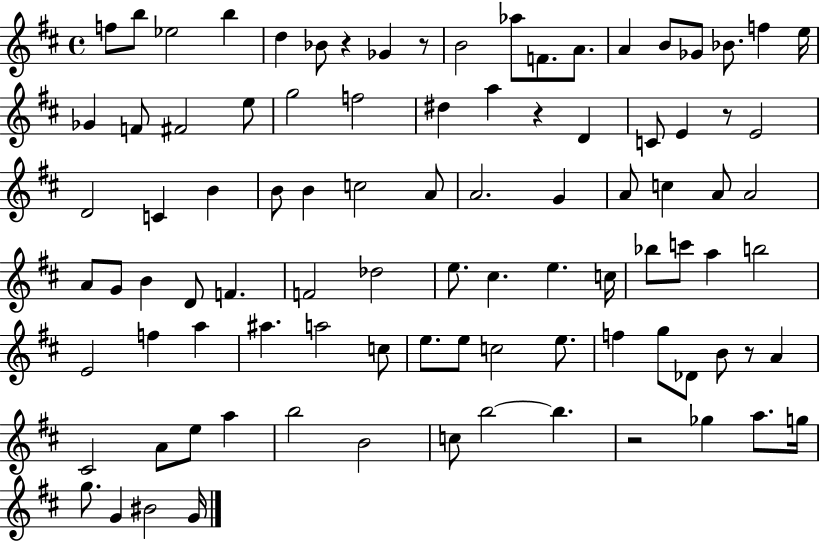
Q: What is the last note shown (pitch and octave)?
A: G4